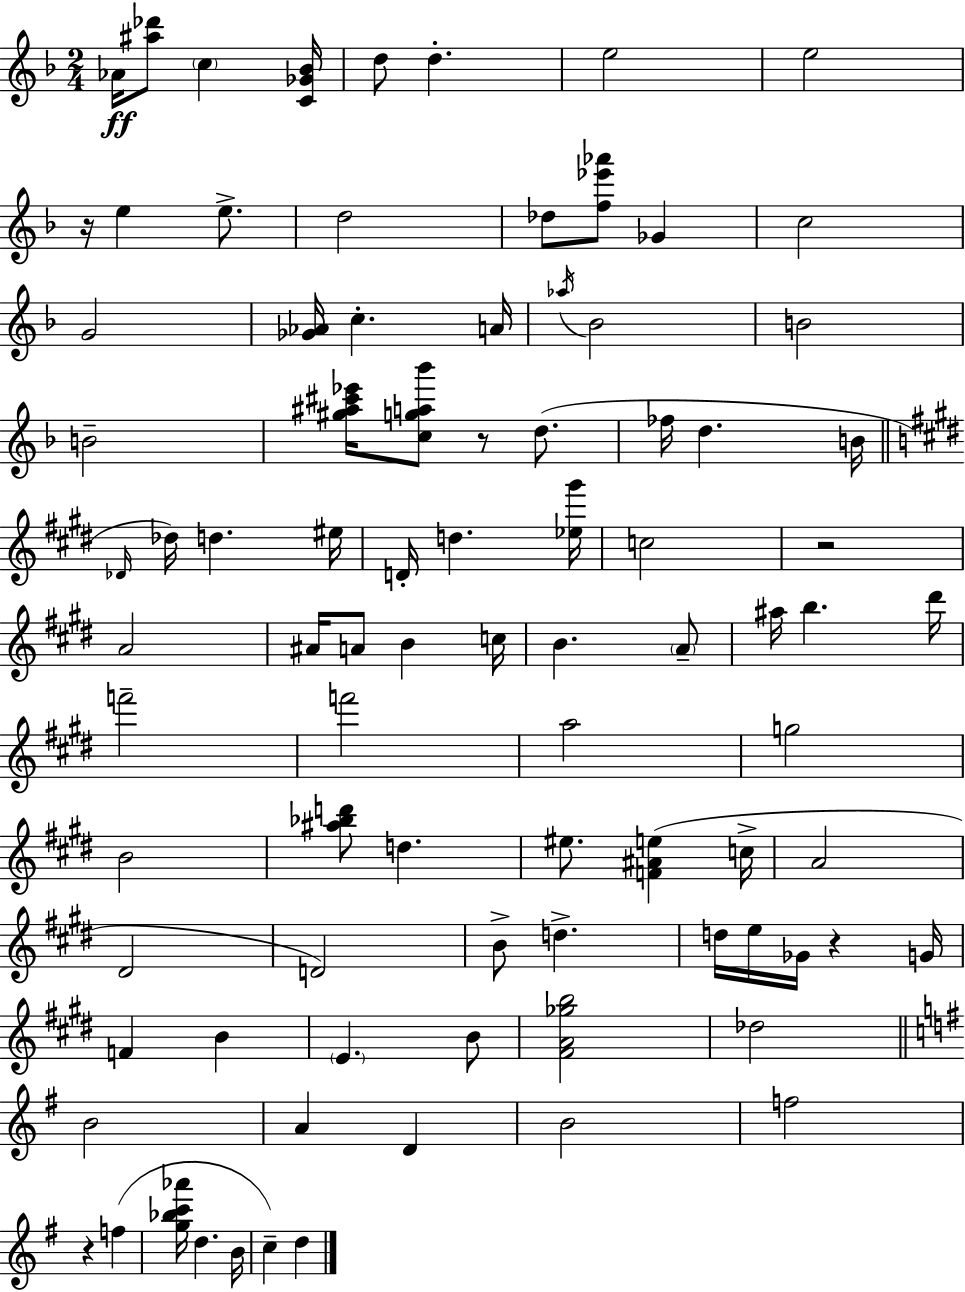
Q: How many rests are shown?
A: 5